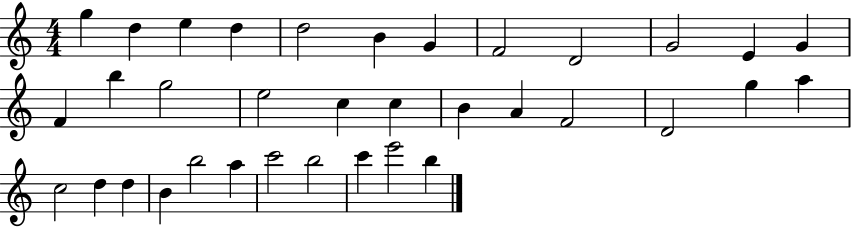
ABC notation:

X:1
T:
M:4/4
L:1/8
K:C
g2 d2 e2 d2 | d4 B2 G2 | F4 D4 | G4 E2 G2 |
F2 b2 g4 | e4 c2 c2 | B2 A2 F4 | D4 g2 a2 |
c4 d2 d2 | B2 b4 a2 | c'4 b4 | c'2 e'4 b2 |]